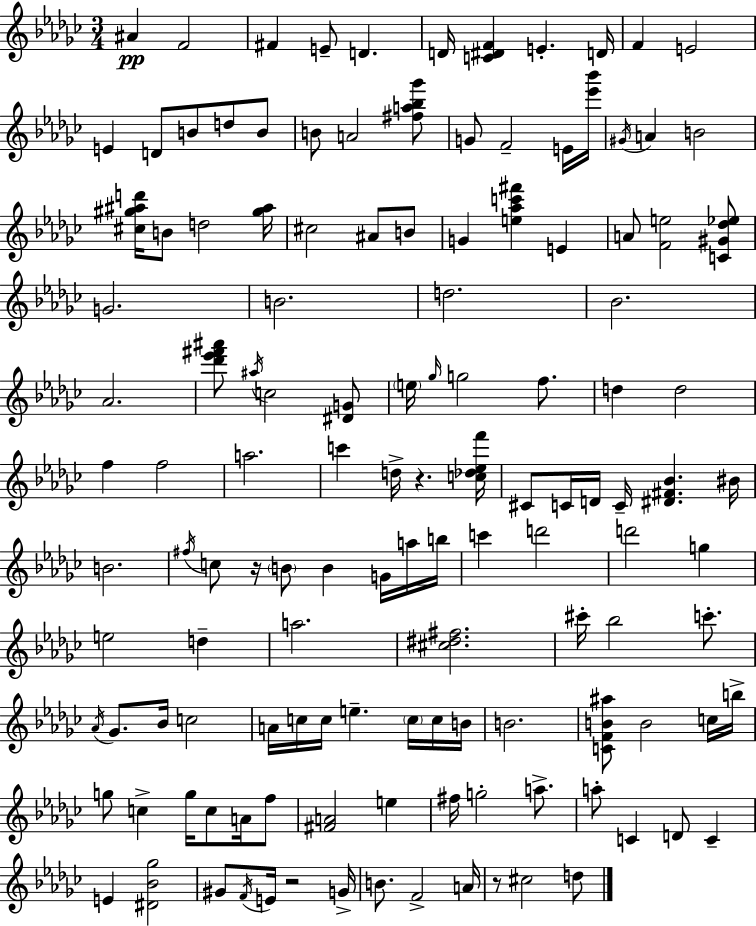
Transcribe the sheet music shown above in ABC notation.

X:1
T:
M:3/4
L:1/8
K:Ebm
!pp!^A2 F4 | ^F2 !tenuto!=E =D3 | =D/2 [=C^DF]2 .=E3 =D/2 | F2 =E4 |
=E2 =D =B =d =B | =B =A4 [^f=a_bg'] | =G !tenuto!F4 =E/2 [_e'b']/2 | {/^G/2} =A2 =B4 |
[^c^g^a=d']/2 =B =d4 [^g^a]/2 | ^c4 ^A =B | =G2 [=ea=c'^f']2 =E2 | =A [F=e]4 [=C^Gd_e] |
=G6 | =B6 | =d6 | B6 |
A6 | [d'e'^f'^a'] {/^a/2} =c4 [^D=G] | =e/2 {g/2} =g4 f3/2 | =d2 =d4 |
f2 f4 | =a6 | =c'2 !accent!=d/2 z3 [=c_def']/2 | ^C =C/2 =D/2 !tenuto!=C/2 [^D^FB]3 ^B/2 |
=B6 | {/^f/2} =c z/2 =B =B2 =G/2 =a/2 =b/2 | =c'2 =d'4 | =d'4 =g2 |
=e4 !tenuto!=d2 | =a6 | [^c^d^f]6 | .^c'/2 b4 .=c'3/2 |
{/A/2} G3/2 B/2 =c4 | =A/2 =c/2 =c/2 !tenuto!=e3 =c/2 =c/2 =B/2 | =B6 | [=CF=B^a] =B4 =c/2 !accent!=b/2 |
=g !accent!=c2 =g/2 =c =A/2 f | [^F=A]4 =e2 | ^f/2 .=g4 !accent!=a3/2 | .=a =C2 =D !tenuto!=C2 |
=E2 [^DBg]4 | ^G {/F/2} =E/2 z4 !accent!=G/2 | =B3/2 !accent!F4 =A/2 | z ^c4 =d |]